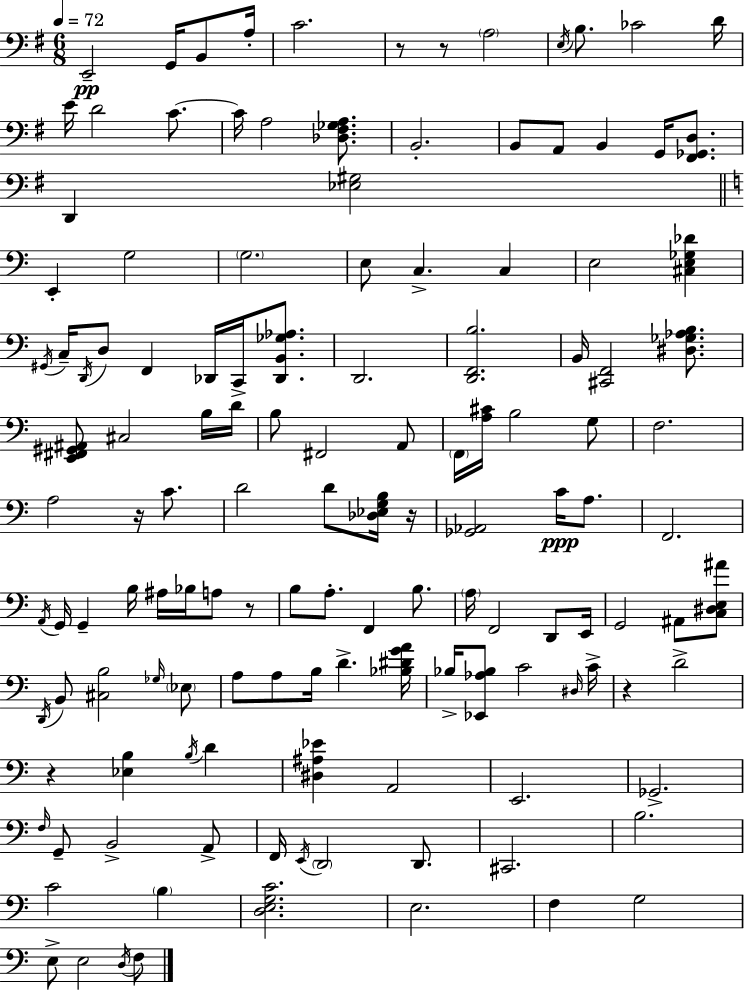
{
  \clef bass
  \numericTimeSignature
  \time 6/8
  \key g \major
  \tempo 4 = 72
  e,2--\pp g,16 b,8 a16-. | c'2. | r8 r8 \parenthesize a2 | \acciaccatura { e16 } b8. ces'2 d'16 | \break e'16 d'2 c'8.~ | c'16 a2 <des fis ges a>8. | b,2.-. | b,8 a,8 b,4 g,16 <fis, ges, d>8. | \break d,4 <ees gis>2 | \bar "||" \break \key c \major e,4-. g2 | \parenthesize g2. | e8 c4.-> c4 | e2 <cis e ges des'>4 | \break \acciaccatura { gis,16 } c16-- \acciaccatura { d,16 } d8 f,4 des,16 c,16-> <des, b, ges aes>8. | d,2. | <d, f, b>2. | b,16 <cis, f,>2 <dis ges aes b>8. | \break <e, fis, gis, ais,>8 cis2 b16 d'16 | b8 fis,2 a,8 | \parenthesize f,16 <a cis'>16 b2 g8 | f2. | \break a2 r16 c'8. | d'2 d'8 <des ees g b>16 r16 | <ges, aes,>2 c'16\ppp a8. | f,2. | \break \acciaccatura { a,16 } g,16 g,4-- b16 ais16 bes16 a8 r8 | b8 a8.-. f,4 b8. | \parenthesize a16 f,2 d,8 e,16 | g,2 ais,8 <c dis e ais'>8 | \break \acciaccatura { d,16 } b,8 <cis b>2 \grace { ges16 } \parenthesize ees8 | a8 a8 b16 d'4.-> <bes dis' g' a'>16 | bes16-> <ees, aes bes>8 c'2 \grace { dis16 } c'16-> | r4 d'2-> | \break r4 <ees b>4 \acciaccatura { b16 } d'4 | <dis ais ees'>4 a,2 | e,2. | ges,2.-> | \break \grace { f16 } g,8-- b,2-> a,8-> | f,16 \acciaccatura { e,16 } \parenthesize d,2 d,8. | cis,2. | b2. | \break c'2 \parenthesize b4 | <d e g c'>2. | e2. | f4 g2 | \break e8-> e2 \acciaccatura { d16 } f8 | \bar "|."
}